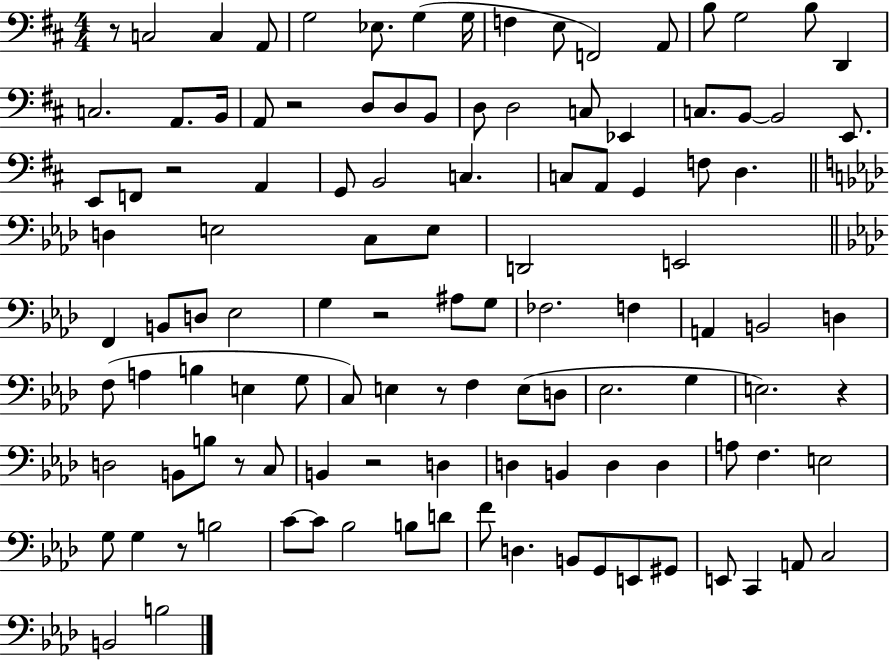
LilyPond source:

{
  \clef bass
  \numericTimeSignature
  \time 4/4
  \key d \major
  r8 c2 c4 a,8 | g2 ees8. g4( g16 | f4 e8 f,2) a,8 | b8 g2 b8 d,4 | \break c2. a,8. b,16 | a,8 r2 d8 d8 b,8 | d8 d2 c8 ees,4 | c8. b,8~ b,2 e,8. | \break e,8 f,8 r2 a,4 | g,8 b,2 c4. | c8 a,8 g,4 f8 d4. | \bar "||" \break \key aes \major d4 e2 c8 e8 | d,2 e,2 | \bar "||" \break \key f \minor f,4 b,8 d8 ees2 | g4 r2 ais8 g8 | fes2. f4 | a,4 b,2 d4 | \break f8( a4 b4 e4 g8 | c8) e4 r8 f4 e8( d8 | ees2. g4 | e2.) r4 | \break d2 b,8 b8 r8 c8 | b,4 r2 d4 | d4 b,4 d4 d4 | a8 f4. e2 | \break g8 g4 r8 b2 | c'8~ c'8 bes2 b8 d'8 | f'8 d4. b,8 g,8 e,8 gis,8 | e,8 c,4 a,8 c2 | \break b,2 b2 | \bar "|."
}